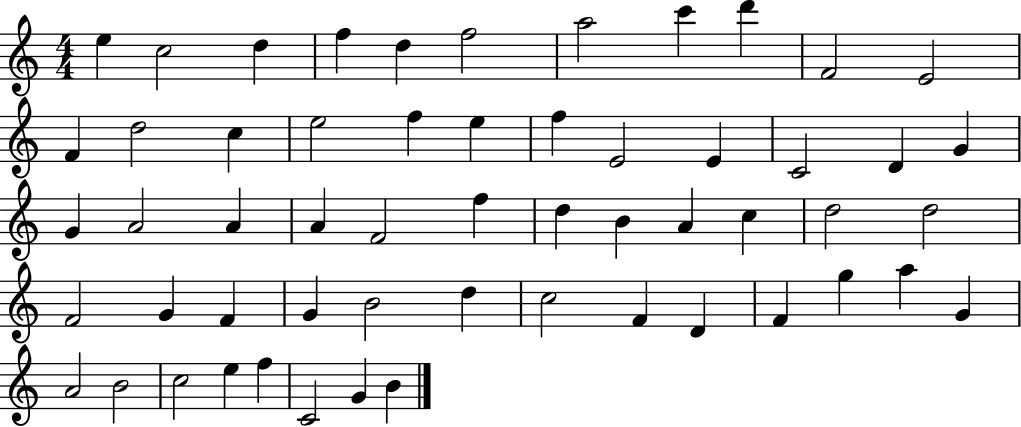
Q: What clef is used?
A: treble